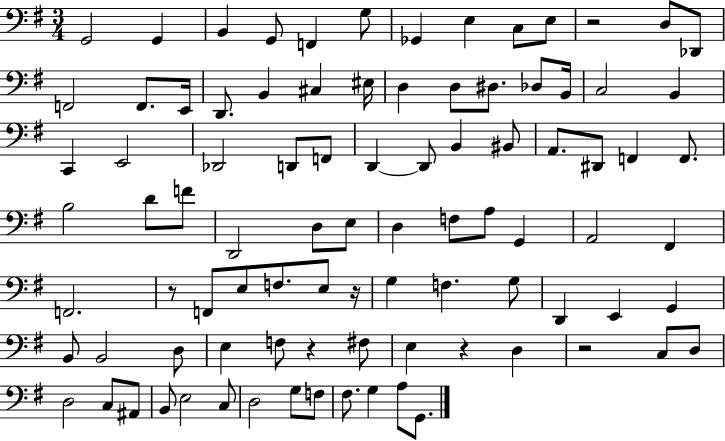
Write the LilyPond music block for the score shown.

{
  \clef bass
  \numericTimeSignature
  \time 3/4
  \key g \major
  g,2 g,4 | b,4 g,8 f,4 g8 | ges,4 e4 c8 e8 | r2 d8 des,8 | \break f,2 f,8. e,16 | d,8. b,4 cis4 eis16 | d4 d8 dis8. des8 b,16 | c2 b,4 | \break c,4 e,2 | des,2 d,8 f,8 | d,4~ d,8 b,4 bis,8 | a,8. dis,8 f,4 f,8. | \break b2 d'8 f'8 | d,2 d8 e8 | d4 f8 a8 g,4 | a,2 fis,4 | \break f,2. | r8 f,8 e8 f8. e8 r16 | g4 f4. g8 | d,4 e,4 g,4 | \break b,8 b,2 d8 | e4 f8 r4 fis8 | e4 r4 d4 | r2 c8 d8 | \break d2 c8 ais,8 | b,8 e2 c8 | d2 g8 f8 | fis8. g4 a8 g,8. | \break \bar "|."
}